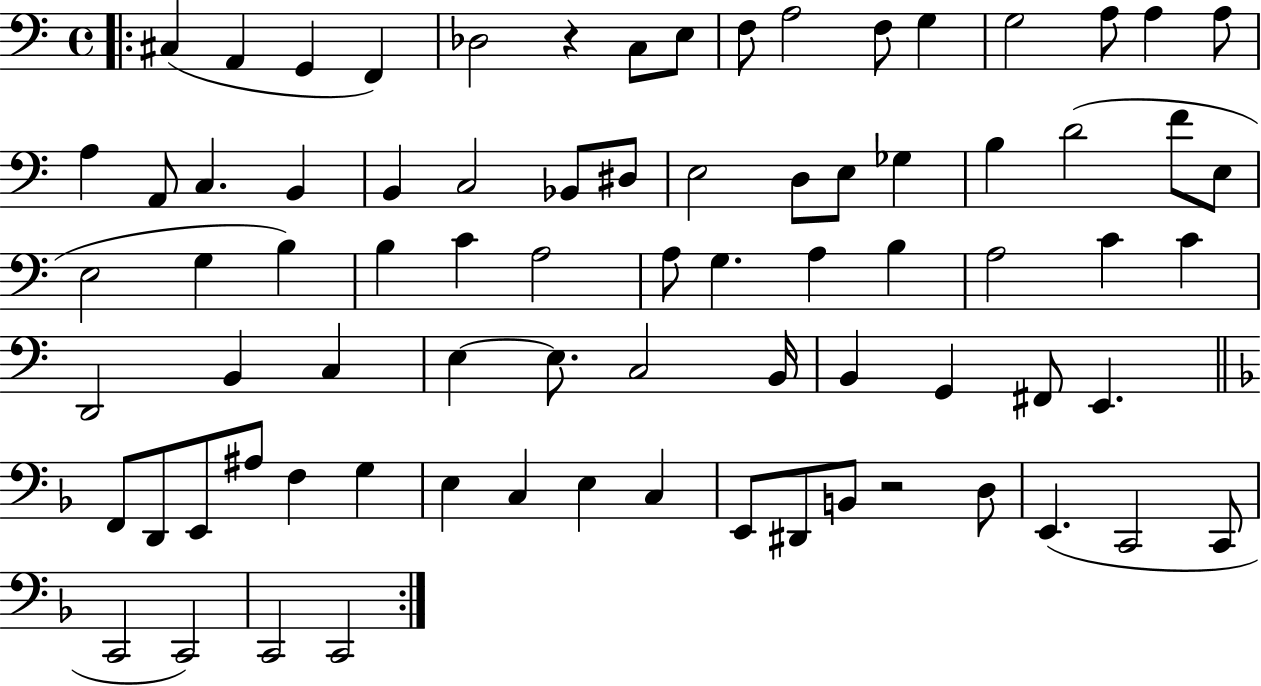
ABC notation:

X:1
T:
M:C
L:1/8
K:C clef=bass
|: (^C,2 A,,2 G,,2 F,,2) | _D,4 z2 C, E, | F, A,4 F, G,2 | G,4 A, A,2 A, |
A,2 A,, C,3 B,,2 | B,,2 C,4 _B,, ^D, | E,4 D, E, _G,2 | B,2 (D4 F E, |
E,4 G,2 B,2) | B,2 C2 A,4 | A, G,3 A,2 B,2 | A,4 C2 C2 |
D,,4 B,,2 C,2 | E,2- E,3/2 C,4 B,,/2 | B,,2 G,,2 ^F,, E,,3 ||
K:F clef=bass
F,, D,, E,, ^A, F,2 G,2 | E,2 C,2 E,2 C,2 | E,, ^D,, =B,, z4 =D, | (E,,3 C,,4 C,, |
C,,4 C,,4) | C,,4 C,,4 :|